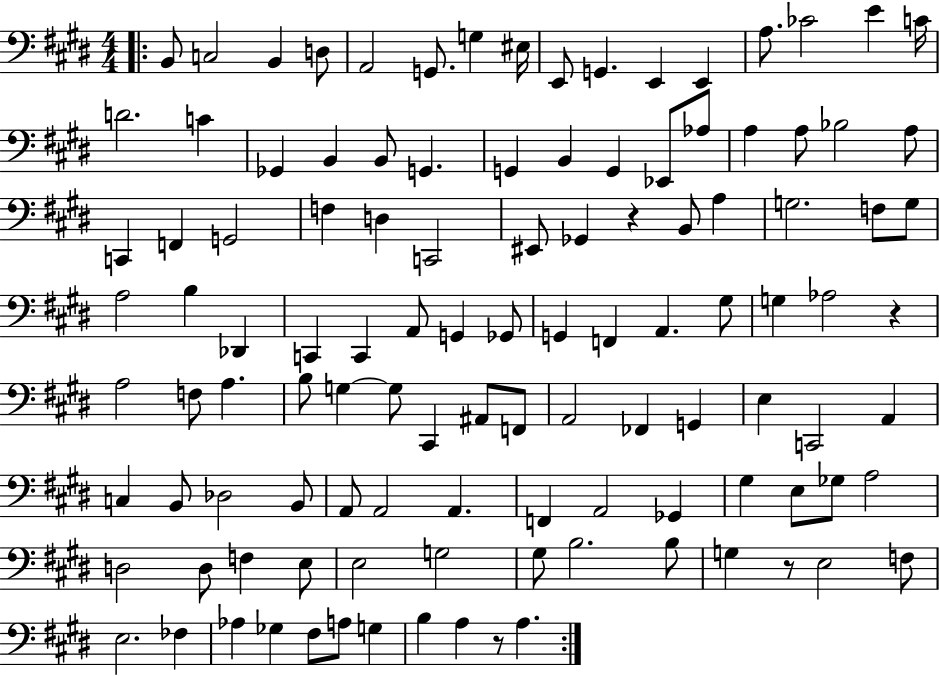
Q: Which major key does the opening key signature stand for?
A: E major